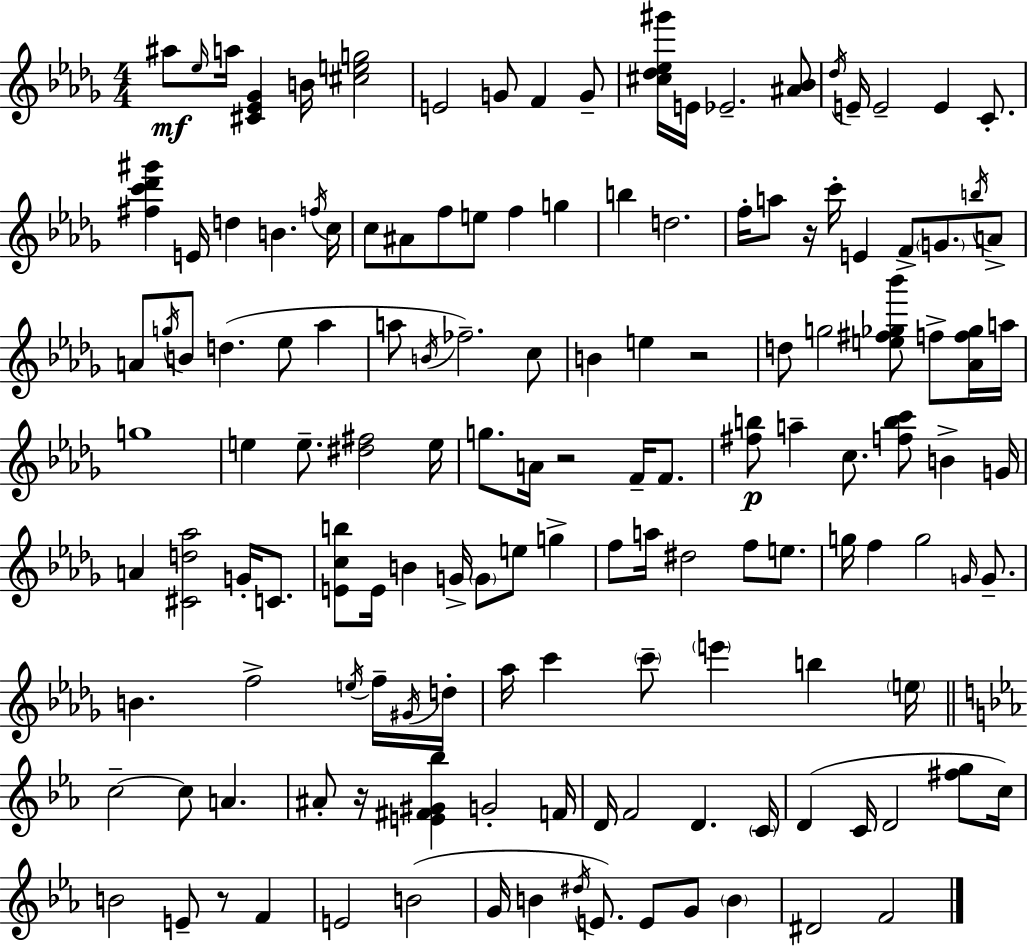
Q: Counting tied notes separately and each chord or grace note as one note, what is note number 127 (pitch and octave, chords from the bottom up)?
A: E4